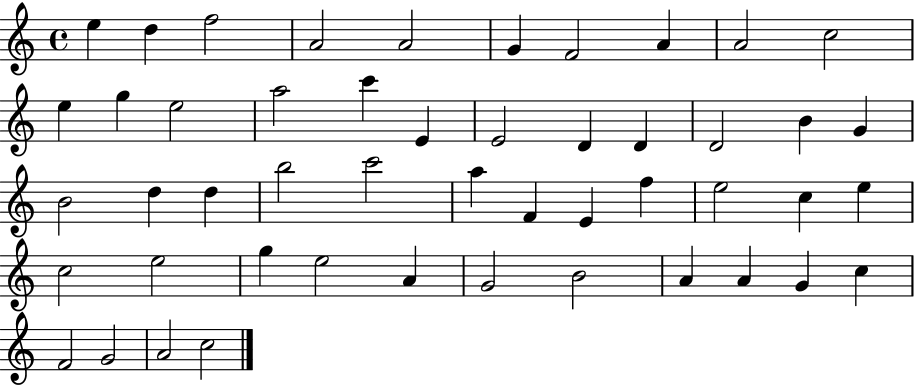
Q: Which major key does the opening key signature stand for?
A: C major